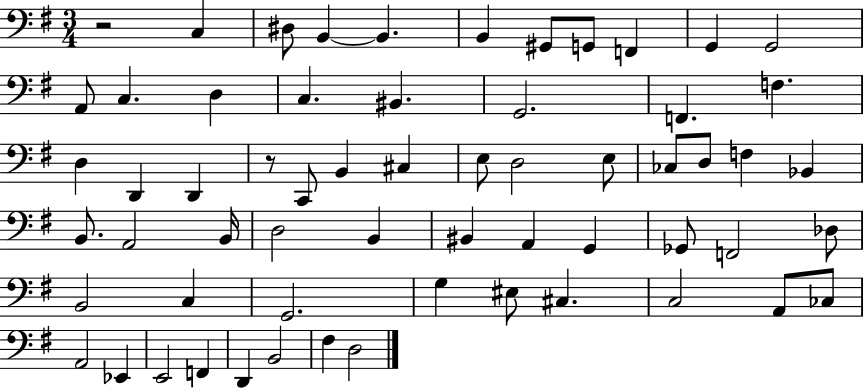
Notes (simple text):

R/h C3/q D#3/e B2/q B2/q. B2/q G#2/e G2/e F2/q G2/q G2/h A2/e C3/q. D3/q C3/q. B#2/q. G2/h. F2/q. F3/q. D3/q D2/q D2/q R/e C2/e B2/q C#3/q E3/e D3/h E3/e Cb3/e D3/e F3/q Bb2/q B2/e. A2/h B2/s D3/h B2/q B#2/q A2/q G2/q Gb2/e F2/h Db3/e B2/h C3/q G2/h. G3/q E#3/e C#3/q. C3/h A2/e Cb3/e A2/h Eb2/q E2/h F2/q D2/q B2/h F#3/q D3/h